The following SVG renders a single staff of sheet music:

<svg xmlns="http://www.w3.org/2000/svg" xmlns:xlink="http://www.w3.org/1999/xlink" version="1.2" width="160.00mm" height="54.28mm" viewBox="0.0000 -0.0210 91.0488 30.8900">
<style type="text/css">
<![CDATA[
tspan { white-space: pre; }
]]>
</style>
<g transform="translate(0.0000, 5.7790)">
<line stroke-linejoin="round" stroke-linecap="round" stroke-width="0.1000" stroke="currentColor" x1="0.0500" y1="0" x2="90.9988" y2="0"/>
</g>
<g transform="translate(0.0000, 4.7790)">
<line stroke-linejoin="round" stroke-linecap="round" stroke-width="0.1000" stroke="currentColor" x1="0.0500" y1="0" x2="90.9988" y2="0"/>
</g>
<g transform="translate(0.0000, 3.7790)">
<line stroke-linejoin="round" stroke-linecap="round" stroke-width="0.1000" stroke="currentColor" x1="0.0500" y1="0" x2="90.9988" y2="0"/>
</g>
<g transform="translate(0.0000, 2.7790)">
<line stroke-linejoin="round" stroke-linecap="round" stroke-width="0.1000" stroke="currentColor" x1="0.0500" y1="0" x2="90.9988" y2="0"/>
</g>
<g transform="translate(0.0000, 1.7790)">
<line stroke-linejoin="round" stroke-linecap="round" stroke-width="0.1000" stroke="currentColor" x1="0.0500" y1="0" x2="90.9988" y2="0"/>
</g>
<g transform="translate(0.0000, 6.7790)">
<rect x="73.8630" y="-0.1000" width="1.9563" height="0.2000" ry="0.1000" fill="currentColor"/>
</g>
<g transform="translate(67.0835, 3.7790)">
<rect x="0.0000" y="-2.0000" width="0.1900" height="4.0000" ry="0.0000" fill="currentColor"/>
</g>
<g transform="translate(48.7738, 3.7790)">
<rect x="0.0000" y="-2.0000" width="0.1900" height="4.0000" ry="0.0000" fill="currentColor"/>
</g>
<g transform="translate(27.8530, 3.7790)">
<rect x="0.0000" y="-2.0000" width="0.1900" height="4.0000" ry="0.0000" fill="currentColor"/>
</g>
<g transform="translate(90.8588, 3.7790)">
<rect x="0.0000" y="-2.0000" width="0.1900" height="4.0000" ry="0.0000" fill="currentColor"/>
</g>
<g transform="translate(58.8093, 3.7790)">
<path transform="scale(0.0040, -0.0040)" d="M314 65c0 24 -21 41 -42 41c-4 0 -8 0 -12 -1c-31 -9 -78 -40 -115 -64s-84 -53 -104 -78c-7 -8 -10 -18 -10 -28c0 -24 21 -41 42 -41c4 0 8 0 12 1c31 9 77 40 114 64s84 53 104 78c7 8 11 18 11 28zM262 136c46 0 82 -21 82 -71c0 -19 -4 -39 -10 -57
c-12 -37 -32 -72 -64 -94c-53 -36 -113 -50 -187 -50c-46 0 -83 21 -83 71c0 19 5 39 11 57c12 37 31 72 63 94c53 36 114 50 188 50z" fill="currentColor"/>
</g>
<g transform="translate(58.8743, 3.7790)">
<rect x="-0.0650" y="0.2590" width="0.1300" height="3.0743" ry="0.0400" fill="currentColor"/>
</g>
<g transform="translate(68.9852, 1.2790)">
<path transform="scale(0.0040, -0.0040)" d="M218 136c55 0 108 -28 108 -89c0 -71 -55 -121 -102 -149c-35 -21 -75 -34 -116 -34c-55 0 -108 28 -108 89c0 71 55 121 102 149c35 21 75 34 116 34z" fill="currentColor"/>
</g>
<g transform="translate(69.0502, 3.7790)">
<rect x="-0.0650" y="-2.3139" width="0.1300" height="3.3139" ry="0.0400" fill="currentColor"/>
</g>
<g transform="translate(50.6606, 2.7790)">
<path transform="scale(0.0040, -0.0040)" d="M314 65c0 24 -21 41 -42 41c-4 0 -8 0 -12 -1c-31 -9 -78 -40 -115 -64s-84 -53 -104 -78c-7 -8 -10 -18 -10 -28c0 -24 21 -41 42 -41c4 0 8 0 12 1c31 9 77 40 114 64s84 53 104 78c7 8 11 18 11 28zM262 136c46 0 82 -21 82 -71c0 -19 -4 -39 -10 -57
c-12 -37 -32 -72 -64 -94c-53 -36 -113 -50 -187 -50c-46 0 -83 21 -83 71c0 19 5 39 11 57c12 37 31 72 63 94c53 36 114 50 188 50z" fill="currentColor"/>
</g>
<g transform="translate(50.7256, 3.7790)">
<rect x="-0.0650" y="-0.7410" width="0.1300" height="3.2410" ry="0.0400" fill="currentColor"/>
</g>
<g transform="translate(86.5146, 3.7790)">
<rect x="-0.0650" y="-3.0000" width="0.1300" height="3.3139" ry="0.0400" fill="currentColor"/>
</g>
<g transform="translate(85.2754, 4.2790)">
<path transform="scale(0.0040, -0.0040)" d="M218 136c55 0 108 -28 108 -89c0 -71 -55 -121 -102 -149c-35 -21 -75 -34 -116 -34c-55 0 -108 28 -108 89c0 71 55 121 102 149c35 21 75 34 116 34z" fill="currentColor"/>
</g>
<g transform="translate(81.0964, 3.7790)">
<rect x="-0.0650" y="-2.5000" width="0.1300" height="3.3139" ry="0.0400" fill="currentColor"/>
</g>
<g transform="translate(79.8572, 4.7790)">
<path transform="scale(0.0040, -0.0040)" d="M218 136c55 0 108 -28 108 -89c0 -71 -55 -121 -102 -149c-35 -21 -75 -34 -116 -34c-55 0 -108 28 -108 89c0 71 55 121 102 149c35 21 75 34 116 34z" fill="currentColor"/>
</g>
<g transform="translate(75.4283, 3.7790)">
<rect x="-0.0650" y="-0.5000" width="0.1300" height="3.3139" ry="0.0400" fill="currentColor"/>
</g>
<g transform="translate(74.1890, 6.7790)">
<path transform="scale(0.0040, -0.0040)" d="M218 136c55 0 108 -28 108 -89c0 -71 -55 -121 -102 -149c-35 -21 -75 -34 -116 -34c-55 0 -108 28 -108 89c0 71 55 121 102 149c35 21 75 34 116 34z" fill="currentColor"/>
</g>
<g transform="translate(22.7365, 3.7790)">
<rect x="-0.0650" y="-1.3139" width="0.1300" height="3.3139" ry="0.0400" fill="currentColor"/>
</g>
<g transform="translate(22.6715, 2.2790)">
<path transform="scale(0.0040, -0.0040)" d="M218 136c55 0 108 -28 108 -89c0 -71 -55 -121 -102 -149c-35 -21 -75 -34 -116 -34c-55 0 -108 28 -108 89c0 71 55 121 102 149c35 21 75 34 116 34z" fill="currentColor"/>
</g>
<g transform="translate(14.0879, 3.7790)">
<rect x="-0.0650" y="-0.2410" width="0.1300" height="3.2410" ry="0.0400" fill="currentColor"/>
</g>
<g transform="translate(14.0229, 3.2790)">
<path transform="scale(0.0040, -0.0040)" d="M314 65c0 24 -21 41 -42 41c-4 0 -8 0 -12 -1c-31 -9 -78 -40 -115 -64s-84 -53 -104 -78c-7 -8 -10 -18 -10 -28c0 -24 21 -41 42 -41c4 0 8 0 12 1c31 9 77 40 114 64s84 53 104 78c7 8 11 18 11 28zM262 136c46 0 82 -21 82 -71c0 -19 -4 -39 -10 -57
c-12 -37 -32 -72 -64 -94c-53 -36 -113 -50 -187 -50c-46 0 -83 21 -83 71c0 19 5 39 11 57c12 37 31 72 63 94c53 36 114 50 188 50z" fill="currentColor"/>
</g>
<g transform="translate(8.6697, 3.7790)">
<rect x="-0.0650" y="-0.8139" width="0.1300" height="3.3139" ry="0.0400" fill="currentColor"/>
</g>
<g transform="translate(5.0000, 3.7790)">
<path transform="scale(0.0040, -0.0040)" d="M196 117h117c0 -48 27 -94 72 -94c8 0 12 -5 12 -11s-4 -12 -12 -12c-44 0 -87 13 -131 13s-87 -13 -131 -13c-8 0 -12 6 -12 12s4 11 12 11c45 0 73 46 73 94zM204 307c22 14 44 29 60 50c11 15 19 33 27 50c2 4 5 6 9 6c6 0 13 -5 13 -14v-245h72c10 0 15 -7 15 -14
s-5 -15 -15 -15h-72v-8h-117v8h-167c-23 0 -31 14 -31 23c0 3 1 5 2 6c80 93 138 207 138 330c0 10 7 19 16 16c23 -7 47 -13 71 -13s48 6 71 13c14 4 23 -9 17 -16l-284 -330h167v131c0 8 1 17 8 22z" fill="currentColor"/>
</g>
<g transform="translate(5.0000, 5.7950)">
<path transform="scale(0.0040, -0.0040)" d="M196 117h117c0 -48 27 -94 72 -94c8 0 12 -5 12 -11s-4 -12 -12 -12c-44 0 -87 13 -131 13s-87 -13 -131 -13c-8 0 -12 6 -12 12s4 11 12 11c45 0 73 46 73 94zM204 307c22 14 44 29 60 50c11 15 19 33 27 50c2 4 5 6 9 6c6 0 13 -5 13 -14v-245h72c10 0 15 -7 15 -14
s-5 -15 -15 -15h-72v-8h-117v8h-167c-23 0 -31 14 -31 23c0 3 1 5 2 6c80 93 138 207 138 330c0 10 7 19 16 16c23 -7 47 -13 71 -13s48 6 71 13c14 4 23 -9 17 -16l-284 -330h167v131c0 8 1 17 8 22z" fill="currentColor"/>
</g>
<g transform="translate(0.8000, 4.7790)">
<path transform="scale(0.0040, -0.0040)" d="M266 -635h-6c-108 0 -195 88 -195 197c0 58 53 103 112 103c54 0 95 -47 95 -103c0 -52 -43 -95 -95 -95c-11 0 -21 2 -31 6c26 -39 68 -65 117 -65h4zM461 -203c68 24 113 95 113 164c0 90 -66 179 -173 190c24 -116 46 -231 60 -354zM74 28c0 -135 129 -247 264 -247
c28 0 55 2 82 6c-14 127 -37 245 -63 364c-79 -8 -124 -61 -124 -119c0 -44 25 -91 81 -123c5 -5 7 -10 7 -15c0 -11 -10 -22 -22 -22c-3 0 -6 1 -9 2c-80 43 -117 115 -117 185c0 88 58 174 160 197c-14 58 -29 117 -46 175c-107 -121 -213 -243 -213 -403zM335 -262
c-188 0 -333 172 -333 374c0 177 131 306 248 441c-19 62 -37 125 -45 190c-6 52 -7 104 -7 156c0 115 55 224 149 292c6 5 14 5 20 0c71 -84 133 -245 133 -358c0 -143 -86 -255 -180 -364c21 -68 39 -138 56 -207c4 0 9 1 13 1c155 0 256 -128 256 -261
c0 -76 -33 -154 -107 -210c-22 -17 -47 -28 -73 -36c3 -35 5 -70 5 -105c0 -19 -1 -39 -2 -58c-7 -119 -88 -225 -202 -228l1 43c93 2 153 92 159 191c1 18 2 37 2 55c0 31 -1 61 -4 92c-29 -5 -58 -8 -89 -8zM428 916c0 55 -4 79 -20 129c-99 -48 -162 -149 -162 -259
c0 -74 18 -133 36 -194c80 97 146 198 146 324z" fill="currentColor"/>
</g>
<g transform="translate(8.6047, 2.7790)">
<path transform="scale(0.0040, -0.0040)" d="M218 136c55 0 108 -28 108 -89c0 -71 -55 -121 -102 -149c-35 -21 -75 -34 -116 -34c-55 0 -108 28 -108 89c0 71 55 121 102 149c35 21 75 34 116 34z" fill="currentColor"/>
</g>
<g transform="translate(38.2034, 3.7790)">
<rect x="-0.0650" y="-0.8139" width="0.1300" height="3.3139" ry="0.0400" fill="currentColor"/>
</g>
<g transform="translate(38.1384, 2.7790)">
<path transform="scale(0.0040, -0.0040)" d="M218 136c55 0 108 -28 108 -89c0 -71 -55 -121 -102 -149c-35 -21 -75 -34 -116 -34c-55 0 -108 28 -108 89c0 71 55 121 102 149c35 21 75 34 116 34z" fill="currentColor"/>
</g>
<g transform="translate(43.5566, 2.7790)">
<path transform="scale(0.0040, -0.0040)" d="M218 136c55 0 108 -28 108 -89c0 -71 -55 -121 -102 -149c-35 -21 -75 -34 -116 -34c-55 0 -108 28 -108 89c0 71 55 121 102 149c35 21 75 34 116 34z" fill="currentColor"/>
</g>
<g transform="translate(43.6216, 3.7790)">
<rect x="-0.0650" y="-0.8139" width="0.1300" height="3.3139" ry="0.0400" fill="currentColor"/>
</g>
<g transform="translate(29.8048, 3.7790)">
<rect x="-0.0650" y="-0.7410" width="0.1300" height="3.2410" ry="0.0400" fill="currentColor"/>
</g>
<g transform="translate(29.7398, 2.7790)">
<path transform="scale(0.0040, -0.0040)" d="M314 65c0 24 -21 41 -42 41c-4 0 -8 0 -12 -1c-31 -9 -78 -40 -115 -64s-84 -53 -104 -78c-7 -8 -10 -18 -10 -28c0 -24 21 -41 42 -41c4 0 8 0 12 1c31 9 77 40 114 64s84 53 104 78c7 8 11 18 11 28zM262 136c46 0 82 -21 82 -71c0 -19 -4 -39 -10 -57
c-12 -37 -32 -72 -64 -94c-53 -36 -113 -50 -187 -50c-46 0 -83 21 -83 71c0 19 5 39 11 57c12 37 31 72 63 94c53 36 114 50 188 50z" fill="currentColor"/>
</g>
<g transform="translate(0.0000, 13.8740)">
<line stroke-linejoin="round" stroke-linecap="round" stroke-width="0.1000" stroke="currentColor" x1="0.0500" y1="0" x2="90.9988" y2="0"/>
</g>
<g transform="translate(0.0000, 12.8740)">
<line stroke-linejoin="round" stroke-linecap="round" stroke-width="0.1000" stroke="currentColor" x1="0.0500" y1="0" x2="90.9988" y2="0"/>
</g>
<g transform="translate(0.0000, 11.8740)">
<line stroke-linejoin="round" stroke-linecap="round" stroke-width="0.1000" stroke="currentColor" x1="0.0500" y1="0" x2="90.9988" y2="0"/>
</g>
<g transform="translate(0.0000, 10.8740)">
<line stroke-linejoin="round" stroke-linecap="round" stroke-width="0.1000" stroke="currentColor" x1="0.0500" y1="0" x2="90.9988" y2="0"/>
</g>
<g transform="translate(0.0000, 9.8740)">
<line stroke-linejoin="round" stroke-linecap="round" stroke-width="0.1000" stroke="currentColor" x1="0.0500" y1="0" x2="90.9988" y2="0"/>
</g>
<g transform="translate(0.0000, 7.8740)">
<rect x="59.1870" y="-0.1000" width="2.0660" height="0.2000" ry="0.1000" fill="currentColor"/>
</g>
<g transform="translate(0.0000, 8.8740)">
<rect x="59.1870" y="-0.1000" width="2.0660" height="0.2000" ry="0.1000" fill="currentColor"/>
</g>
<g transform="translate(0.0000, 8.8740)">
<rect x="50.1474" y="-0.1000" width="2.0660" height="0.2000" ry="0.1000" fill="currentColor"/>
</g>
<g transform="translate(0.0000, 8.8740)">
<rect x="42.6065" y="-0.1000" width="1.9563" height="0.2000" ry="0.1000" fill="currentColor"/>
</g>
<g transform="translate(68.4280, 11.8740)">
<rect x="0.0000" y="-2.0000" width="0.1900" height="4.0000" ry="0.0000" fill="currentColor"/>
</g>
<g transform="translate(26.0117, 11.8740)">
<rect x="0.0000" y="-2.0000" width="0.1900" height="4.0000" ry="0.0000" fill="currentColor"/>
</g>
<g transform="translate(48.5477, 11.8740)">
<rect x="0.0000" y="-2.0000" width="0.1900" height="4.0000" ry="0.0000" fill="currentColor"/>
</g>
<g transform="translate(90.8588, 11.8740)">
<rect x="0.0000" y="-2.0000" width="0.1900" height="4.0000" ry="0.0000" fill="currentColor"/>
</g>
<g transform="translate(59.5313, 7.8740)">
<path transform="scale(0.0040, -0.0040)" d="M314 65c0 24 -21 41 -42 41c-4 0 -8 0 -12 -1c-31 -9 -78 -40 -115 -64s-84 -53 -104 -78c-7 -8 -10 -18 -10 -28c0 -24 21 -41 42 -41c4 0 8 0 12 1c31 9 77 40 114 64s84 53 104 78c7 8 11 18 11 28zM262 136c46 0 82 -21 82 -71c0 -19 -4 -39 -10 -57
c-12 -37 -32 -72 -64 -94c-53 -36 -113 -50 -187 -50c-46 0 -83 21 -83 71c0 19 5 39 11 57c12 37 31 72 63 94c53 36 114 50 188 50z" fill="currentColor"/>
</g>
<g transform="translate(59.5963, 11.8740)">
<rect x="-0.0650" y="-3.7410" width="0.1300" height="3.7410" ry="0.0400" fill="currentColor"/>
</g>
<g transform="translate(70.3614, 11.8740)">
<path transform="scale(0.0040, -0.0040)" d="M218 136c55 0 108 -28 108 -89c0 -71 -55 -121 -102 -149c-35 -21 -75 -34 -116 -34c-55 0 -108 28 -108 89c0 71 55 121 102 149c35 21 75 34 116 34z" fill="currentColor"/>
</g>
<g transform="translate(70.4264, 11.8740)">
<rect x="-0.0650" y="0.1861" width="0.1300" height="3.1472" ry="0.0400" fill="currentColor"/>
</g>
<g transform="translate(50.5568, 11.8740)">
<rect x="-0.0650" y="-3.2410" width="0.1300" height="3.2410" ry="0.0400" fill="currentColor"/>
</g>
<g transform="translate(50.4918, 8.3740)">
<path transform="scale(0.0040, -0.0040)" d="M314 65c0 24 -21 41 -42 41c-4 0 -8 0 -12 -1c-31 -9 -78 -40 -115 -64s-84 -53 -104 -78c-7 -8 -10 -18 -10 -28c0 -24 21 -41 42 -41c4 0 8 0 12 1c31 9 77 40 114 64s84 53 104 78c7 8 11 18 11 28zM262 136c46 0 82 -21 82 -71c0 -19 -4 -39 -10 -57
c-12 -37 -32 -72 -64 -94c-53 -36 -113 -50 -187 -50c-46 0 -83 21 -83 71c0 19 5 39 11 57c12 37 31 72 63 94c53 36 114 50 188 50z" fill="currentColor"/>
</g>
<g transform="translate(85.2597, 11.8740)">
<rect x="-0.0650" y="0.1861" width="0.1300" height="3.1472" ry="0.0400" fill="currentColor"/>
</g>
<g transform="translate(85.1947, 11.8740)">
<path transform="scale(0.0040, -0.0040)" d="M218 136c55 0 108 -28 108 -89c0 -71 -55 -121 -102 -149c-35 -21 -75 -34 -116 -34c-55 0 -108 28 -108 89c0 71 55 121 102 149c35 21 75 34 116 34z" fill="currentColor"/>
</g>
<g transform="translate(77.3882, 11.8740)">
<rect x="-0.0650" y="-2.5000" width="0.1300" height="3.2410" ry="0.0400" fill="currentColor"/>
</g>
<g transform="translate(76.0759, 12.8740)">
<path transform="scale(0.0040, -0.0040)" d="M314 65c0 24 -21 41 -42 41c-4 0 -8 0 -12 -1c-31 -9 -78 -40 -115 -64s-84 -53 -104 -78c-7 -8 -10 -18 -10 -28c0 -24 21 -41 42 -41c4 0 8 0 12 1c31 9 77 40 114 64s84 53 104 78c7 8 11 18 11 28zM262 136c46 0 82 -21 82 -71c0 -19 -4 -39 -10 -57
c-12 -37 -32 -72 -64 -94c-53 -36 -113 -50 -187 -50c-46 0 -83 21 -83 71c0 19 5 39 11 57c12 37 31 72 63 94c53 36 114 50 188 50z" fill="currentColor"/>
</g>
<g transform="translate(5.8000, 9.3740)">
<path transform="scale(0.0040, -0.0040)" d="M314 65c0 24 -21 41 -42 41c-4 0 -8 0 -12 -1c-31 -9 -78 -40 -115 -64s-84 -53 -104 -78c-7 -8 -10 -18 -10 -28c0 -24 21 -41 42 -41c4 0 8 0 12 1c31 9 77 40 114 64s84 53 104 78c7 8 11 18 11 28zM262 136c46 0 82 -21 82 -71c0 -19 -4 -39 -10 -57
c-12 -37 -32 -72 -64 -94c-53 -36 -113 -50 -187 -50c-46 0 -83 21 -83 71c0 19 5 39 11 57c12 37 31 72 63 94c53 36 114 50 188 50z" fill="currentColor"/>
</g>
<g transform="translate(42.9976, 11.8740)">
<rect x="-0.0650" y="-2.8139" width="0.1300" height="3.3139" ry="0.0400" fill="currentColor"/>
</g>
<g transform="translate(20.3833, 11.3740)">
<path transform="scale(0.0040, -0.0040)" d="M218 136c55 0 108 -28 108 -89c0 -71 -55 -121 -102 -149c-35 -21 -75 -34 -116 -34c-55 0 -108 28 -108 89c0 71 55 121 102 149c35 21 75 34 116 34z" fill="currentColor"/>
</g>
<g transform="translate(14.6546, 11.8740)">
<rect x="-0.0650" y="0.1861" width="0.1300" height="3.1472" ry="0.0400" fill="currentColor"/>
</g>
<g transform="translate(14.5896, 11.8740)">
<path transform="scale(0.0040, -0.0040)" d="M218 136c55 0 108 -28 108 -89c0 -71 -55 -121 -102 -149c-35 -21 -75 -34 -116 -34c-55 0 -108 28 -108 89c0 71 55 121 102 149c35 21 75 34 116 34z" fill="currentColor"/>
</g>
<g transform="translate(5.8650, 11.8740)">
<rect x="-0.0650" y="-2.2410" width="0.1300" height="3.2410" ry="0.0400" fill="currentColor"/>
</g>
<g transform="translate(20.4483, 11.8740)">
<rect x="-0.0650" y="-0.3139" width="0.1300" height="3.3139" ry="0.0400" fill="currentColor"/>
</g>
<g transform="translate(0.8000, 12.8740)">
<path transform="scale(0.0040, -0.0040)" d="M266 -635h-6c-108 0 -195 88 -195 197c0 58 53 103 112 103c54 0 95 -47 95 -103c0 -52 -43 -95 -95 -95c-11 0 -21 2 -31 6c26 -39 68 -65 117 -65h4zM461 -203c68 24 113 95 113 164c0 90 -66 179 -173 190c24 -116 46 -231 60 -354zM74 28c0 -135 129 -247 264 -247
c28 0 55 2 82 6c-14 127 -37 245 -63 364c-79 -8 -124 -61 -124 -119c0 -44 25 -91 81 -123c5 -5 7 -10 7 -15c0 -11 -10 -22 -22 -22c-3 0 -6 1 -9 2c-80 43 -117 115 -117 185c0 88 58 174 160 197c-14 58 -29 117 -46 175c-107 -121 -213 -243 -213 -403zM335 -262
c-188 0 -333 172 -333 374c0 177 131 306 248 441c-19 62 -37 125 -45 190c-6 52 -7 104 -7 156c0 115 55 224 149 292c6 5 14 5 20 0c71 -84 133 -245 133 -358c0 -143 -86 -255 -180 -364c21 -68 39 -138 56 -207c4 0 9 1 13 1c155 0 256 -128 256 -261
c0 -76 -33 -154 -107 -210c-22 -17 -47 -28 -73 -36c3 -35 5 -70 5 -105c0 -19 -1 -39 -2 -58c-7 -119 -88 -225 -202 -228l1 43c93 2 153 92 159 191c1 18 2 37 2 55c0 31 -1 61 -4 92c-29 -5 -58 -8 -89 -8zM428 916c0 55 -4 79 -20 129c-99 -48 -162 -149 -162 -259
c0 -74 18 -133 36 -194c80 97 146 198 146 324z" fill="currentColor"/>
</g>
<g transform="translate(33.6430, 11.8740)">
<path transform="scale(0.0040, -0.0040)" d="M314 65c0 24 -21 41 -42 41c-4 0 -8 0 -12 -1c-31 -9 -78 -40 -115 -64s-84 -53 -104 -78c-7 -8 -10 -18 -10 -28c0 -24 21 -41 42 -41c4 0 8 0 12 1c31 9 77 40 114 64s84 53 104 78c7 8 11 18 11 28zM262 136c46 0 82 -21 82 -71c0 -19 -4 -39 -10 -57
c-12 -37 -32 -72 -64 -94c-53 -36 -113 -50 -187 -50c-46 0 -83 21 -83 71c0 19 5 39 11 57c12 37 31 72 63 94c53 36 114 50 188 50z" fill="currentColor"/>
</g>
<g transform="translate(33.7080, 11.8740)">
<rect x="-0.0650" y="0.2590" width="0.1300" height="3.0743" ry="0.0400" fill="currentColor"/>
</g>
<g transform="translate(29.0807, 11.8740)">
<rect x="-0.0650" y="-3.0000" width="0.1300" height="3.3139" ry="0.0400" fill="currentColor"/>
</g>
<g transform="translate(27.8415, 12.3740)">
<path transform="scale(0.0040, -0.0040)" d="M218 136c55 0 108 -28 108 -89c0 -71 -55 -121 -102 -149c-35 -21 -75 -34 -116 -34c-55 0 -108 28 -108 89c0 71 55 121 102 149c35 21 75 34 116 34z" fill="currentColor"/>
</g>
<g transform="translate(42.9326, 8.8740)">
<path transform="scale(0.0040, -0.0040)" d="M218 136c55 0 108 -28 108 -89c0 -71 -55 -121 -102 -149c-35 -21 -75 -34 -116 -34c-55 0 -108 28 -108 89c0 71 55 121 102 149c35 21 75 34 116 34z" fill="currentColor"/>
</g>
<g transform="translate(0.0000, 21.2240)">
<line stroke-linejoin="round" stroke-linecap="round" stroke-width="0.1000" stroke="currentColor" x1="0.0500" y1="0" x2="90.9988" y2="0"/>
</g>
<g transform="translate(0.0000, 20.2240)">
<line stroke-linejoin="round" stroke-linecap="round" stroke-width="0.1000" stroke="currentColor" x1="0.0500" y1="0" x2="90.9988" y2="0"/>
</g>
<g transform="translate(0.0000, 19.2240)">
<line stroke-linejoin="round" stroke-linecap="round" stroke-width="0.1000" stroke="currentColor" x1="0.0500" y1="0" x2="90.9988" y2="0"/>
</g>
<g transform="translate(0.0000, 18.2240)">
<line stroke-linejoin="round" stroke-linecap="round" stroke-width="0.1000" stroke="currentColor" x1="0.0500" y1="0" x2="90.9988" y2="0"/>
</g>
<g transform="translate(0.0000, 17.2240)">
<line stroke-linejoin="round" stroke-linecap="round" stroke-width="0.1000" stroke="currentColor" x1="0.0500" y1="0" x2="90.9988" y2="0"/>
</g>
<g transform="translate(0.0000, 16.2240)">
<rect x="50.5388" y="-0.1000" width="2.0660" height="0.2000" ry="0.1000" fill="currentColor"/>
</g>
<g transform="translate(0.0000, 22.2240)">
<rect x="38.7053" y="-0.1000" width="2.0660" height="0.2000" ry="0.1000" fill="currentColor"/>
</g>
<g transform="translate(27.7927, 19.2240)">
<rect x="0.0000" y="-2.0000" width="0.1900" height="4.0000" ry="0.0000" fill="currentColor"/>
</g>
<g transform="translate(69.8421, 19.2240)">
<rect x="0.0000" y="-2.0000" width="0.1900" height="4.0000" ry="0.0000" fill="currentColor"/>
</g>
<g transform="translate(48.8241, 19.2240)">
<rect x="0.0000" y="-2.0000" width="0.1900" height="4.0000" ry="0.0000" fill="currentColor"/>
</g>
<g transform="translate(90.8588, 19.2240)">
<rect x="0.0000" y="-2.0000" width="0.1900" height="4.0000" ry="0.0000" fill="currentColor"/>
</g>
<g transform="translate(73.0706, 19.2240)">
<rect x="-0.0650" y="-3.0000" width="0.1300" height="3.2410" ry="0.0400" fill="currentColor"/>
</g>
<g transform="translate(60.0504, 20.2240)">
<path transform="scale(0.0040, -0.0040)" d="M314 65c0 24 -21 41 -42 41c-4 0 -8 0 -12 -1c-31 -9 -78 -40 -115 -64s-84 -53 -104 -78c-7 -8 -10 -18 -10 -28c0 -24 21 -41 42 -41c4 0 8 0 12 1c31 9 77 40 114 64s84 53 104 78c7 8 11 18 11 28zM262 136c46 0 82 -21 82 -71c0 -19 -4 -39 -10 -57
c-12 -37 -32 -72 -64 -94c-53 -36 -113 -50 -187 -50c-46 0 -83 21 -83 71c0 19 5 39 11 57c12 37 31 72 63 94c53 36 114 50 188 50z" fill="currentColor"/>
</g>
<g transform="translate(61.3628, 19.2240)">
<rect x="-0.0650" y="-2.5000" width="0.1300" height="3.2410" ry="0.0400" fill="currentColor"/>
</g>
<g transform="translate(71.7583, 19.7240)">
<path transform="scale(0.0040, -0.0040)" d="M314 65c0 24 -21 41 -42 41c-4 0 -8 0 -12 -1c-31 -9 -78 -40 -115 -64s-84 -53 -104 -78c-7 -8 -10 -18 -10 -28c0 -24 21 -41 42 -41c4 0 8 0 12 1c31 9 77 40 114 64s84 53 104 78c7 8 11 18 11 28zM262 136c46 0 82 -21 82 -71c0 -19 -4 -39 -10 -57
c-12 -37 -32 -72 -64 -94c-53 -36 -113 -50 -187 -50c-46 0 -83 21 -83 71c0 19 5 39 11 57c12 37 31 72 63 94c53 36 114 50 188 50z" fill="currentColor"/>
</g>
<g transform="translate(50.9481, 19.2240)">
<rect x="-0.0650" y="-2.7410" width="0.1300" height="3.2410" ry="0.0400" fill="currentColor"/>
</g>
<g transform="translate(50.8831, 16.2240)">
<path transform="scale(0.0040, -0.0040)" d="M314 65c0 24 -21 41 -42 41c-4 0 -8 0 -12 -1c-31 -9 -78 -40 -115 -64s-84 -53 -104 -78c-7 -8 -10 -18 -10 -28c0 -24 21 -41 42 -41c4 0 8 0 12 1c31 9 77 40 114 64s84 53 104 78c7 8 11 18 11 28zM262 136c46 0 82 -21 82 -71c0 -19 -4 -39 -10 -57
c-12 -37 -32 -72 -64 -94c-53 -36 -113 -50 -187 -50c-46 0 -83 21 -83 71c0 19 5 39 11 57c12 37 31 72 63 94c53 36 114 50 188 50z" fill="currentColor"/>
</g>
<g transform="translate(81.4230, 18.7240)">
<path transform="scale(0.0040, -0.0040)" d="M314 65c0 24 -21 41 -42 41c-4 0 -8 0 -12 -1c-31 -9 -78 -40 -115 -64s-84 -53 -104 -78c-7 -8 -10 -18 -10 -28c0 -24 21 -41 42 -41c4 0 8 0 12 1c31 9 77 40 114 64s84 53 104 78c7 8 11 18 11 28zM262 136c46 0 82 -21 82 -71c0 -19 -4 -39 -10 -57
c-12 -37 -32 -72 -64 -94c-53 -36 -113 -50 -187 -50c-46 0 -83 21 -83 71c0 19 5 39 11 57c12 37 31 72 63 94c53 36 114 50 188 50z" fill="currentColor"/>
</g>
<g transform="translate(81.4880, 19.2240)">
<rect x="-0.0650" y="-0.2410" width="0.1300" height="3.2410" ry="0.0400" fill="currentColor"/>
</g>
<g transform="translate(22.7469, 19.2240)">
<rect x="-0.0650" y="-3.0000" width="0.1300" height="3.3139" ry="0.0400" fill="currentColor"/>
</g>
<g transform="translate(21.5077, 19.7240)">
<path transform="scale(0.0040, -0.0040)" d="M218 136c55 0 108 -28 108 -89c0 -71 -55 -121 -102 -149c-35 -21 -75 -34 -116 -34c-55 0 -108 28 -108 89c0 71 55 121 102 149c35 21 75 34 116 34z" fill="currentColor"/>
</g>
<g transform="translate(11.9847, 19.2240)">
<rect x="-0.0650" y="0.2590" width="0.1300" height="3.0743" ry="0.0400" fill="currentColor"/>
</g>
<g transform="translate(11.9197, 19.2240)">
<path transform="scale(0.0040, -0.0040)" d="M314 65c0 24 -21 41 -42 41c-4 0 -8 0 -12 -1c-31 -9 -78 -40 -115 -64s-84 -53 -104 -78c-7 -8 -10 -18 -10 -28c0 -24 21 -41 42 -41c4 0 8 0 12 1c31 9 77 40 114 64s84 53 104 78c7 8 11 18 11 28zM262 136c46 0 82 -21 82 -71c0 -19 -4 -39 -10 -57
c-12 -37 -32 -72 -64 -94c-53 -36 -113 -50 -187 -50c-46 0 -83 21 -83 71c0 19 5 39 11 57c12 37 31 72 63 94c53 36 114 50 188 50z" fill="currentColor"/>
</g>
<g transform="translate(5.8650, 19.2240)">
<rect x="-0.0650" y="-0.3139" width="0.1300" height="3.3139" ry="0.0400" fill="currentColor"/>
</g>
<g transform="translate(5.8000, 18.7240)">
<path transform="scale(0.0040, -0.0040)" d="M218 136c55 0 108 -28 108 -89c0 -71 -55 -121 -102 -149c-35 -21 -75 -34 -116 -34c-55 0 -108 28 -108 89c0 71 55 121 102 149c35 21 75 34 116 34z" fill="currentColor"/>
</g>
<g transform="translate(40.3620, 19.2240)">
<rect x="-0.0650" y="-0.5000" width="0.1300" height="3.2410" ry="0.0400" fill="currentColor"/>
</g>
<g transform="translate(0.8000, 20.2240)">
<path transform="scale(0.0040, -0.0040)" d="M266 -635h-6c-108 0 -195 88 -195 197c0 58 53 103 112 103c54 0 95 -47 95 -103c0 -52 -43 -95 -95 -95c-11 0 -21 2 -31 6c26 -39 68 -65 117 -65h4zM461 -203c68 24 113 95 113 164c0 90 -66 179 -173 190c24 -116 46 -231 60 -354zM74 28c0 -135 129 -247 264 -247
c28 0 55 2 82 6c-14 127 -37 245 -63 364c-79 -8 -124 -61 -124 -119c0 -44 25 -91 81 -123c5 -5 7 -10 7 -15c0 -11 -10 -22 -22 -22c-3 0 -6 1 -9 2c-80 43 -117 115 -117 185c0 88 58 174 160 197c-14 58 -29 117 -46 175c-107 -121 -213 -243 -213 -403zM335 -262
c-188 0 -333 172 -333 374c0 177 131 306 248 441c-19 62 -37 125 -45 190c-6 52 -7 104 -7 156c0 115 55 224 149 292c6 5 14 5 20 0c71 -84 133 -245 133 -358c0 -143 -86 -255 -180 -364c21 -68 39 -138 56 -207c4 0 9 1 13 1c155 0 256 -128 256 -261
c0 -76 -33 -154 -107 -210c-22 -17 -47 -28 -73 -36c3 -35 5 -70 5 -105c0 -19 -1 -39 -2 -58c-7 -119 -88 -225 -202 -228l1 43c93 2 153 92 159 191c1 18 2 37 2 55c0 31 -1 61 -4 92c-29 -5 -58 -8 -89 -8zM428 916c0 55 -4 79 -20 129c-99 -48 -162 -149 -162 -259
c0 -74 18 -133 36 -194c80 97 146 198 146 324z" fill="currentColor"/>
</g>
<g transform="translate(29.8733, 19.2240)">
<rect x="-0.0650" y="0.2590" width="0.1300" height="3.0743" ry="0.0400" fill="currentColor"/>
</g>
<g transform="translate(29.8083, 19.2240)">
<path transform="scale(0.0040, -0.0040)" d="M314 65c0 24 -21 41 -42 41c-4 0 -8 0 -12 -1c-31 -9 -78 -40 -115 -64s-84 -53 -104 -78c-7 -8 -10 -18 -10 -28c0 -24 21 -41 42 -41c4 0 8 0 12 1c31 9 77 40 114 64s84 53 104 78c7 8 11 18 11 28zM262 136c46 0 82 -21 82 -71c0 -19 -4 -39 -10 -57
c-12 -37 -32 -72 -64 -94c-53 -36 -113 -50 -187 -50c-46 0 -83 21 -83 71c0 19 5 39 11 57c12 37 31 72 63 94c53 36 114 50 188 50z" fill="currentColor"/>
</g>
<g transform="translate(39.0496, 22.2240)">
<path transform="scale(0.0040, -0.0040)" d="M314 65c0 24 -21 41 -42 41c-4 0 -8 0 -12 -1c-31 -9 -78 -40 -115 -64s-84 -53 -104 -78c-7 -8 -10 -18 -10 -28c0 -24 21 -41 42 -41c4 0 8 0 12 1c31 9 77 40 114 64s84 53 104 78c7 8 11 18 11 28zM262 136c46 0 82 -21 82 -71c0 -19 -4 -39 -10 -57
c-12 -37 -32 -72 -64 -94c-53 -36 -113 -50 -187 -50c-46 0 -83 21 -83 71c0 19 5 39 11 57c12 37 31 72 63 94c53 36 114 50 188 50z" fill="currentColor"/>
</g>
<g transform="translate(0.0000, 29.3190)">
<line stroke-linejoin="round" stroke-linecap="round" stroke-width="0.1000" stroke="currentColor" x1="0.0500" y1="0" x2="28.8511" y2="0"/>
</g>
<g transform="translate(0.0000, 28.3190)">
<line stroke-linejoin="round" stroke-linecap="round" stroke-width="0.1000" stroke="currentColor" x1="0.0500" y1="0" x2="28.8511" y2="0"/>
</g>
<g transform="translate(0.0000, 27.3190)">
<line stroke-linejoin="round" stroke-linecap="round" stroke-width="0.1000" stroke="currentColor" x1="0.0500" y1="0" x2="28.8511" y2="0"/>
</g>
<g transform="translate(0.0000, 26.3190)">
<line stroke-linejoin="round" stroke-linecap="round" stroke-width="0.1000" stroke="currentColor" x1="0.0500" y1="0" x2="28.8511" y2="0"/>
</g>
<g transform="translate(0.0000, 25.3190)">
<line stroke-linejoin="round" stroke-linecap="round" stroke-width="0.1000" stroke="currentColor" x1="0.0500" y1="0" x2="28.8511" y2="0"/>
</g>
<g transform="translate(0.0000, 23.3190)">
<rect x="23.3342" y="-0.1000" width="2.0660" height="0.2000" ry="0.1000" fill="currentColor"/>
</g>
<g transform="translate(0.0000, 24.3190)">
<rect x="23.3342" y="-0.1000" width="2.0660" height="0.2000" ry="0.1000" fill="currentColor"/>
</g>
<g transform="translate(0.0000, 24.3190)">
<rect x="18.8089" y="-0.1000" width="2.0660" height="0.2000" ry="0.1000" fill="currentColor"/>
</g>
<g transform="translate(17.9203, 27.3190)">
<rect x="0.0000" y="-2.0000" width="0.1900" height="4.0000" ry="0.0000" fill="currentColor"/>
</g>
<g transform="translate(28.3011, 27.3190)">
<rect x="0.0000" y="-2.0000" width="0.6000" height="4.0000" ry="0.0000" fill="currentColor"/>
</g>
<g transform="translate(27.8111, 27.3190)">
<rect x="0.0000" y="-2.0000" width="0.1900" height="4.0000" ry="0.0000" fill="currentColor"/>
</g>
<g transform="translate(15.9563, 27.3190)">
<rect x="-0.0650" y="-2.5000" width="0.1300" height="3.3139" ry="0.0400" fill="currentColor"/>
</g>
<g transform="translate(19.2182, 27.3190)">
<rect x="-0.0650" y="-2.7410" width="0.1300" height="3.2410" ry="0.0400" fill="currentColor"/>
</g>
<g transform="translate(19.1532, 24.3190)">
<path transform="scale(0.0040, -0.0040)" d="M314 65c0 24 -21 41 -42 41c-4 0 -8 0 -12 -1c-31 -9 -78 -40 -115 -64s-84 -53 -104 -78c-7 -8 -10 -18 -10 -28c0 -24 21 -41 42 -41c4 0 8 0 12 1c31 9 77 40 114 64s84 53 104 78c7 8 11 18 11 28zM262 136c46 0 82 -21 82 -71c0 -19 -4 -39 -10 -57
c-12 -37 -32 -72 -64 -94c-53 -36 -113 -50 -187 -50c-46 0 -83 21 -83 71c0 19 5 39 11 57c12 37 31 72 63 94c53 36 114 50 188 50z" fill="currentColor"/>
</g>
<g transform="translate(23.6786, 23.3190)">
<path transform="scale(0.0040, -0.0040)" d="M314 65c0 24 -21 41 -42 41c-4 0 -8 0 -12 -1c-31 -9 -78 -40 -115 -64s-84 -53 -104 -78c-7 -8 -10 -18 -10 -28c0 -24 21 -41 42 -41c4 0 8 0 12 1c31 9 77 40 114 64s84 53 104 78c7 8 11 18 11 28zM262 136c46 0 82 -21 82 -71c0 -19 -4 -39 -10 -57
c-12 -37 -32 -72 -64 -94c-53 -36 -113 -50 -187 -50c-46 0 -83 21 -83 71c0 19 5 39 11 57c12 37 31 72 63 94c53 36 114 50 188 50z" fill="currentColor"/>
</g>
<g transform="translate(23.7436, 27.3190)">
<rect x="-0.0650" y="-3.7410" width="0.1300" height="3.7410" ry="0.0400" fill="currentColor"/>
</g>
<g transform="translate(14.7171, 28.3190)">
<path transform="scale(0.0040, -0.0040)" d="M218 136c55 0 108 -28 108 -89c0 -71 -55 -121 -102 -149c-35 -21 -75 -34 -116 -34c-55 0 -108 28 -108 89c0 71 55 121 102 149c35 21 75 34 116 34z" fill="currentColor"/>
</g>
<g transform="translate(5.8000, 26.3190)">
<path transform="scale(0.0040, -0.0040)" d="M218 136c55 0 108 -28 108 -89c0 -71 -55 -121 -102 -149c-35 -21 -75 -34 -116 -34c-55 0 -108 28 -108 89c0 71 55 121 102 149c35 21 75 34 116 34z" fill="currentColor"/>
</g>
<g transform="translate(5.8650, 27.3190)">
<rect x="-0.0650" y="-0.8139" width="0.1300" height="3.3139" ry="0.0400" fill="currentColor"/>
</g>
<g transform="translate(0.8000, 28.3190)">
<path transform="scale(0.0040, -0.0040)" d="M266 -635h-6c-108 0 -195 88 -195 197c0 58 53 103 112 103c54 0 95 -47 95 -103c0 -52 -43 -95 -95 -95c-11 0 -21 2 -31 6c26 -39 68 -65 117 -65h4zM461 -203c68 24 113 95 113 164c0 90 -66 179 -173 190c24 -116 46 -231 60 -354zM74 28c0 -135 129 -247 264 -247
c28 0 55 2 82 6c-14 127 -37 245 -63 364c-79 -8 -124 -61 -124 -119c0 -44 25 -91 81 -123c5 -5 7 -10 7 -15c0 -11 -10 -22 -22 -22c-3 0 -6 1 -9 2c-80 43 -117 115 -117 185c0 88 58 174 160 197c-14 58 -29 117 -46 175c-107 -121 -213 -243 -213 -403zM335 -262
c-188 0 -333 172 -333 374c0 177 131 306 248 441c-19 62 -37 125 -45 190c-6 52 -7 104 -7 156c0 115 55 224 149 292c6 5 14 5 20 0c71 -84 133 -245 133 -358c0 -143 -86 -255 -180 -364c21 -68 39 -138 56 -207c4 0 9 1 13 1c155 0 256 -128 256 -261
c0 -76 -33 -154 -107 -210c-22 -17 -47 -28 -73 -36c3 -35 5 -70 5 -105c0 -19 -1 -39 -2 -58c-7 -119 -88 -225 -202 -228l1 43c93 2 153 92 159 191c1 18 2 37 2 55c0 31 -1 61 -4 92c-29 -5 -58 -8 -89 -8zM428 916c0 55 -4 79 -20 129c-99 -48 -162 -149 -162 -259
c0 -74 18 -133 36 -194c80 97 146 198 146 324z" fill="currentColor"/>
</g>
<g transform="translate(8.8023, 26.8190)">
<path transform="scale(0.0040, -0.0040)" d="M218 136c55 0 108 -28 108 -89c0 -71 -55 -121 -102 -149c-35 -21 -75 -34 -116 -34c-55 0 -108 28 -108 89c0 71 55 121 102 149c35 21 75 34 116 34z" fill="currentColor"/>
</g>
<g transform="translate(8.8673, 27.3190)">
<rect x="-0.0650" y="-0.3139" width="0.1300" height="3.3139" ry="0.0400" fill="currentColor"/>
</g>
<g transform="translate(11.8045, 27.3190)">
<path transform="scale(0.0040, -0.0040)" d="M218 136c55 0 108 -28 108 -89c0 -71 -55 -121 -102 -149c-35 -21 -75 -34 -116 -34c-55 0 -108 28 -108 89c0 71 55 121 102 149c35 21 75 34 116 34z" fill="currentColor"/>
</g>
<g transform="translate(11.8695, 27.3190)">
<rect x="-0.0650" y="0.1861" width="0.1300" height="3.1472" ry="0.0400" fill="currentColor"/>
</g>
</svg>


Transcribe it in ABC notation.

X:1
T:
M:4/4
L:1/8
K:C
d2 c4 e2 | d4 d2 d2 | d4 B4 | g2 C2 G2 A2 |
g4 B2 c2 | A2 B4 a2 | b4 c'4 | B2 G4 B2 |
c2 B4 A2 | B4 C4 | a4 G4 | A4 c4 |
d2 c2 B2 G2 | a4 c'4 |]